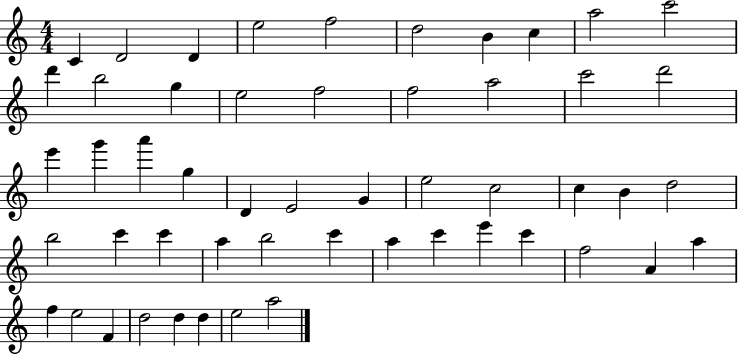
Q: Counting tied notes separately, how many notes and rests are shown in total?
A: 52